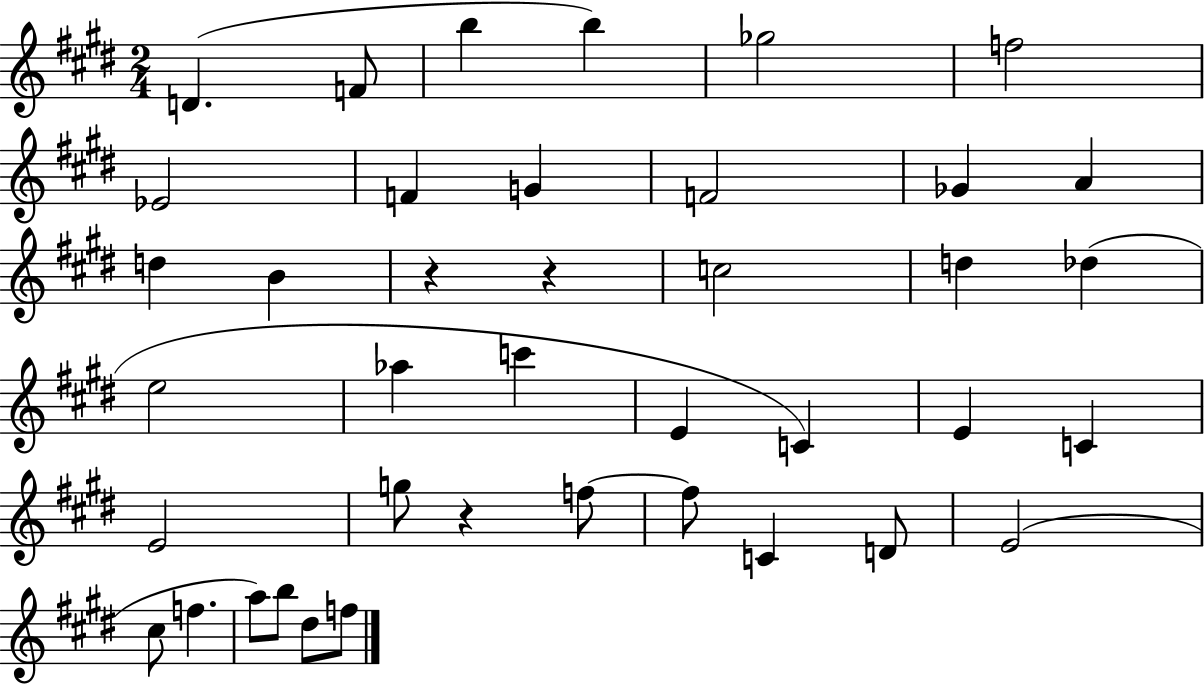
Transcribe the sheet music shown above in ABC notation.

X:1
T:
M:2/4
L:1/8
K:E
(=D3 =F | b2 b2) | _g4 | =f4 |
_E4 | =F2 =G2 | =F4 | _G2 A2 |
=d2 B2 | z2 z2 | =c4 | =d2 (_d2 |
e4 | _a2 =c'2 | E2 =C2) | E2 =C2 |
E4 | =g z2 =f- | =f =C2 =D | (E4 |
c =f3 | a) b d =f |]